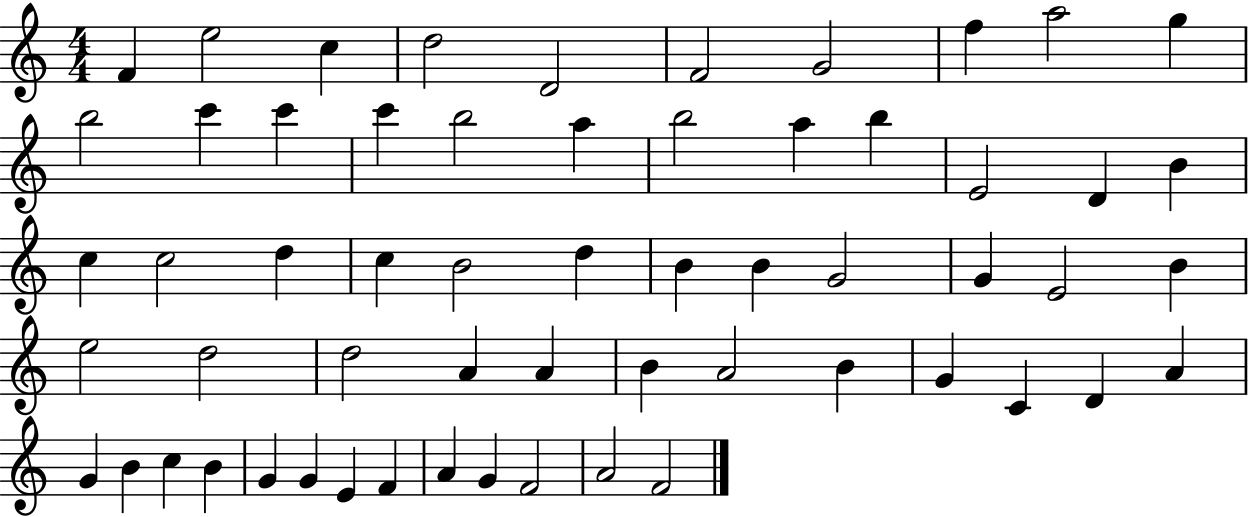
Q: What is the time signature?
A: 4/4